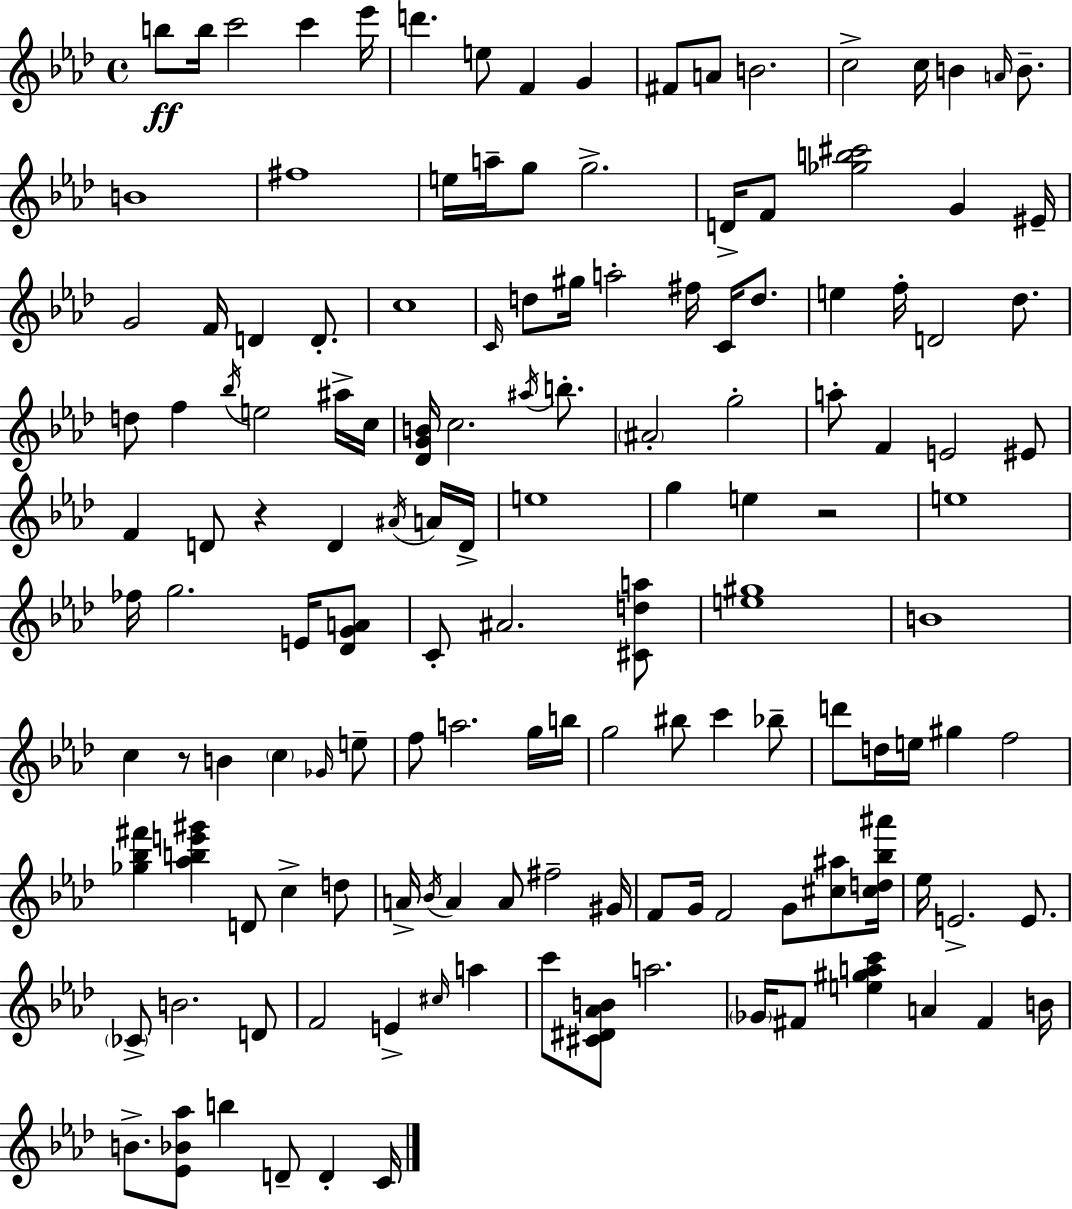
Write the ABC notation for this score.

X:1
T:
M:C
L:1/8
K:Ab
!ff!=b =b/2 c'4 c'2 e'/2 | =d'3 =e F2 G2 | ^F =A =B6 | !accent!c4 c/2 =B2 {=A/2} !tenuto!=B3/2 |
=B8 | ^f8 | =e/2 !tenuto!=a/2 g !accent!g6 | !accent!=D/2 F [_g=b^c']4 =G2 !tenuto!^E/2 |
G4 F/2 =D2 .=D3/2 | c8 | {C/2} =d ^g/2 .=a4 ^f/2 C/2 =d3/2 | =e2 .f/2 =D4 _d3/2 |
=d f2 {/b/2} =e4 !accent!^a/2 c/2 | [DG=B]/2 c6 {/^a/2} .=b3/2 | .^A4 .g4 | .=a F2 =E4 ^E |
F2 =D z2 =D2 {/^A/2} =A/2 !accent!=D/2 | =e8 | g2 =e2 z4 | =e8 |
_f/2 g6 =E/2 [DG=A] | .C ^A6 [^C=d=a] | [=e^g]8 | =B8 |
c2 z =B2 c2 {_G/2} !tenuto!=e | f =a6 g/2 =b/2 | g4 ^b c'2 !tenuto!_b | =d' =d/2 =e/2 ^g2 f4 |
[_gb^f']2 [a=b=e'^g']2 =D !accent!c2 =d | !accent!=A/2 {/B/2} =A2 =A !tenuto!^f4 ^G/2 | F G/2 F4 G [^c^a] [^c=db^a']/2 | e/2 !accent!=E6 =E3/2 |
!accent!_C =B6 =D | F4 !accent!=E2 {^c/2} =a2 | c' [^C^DA=B] =a6 | _G/2 ^F [=e^g=ac']2 =A2 ^F2 =B/2 |
!accent!=B3/2 [E_Ba] =b2 !tenuto!=D .=D2 C/2 |]